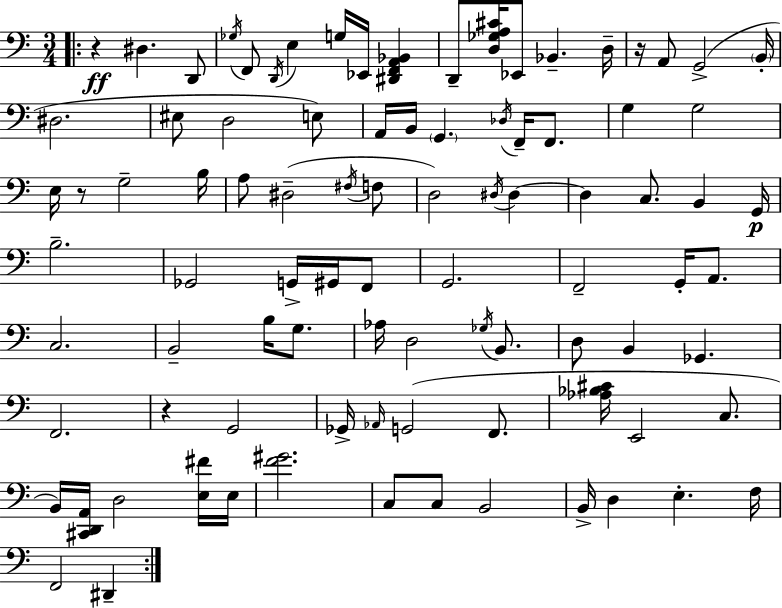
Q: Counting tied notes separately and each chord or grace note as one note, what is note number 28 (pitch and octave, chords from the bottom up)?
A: G3